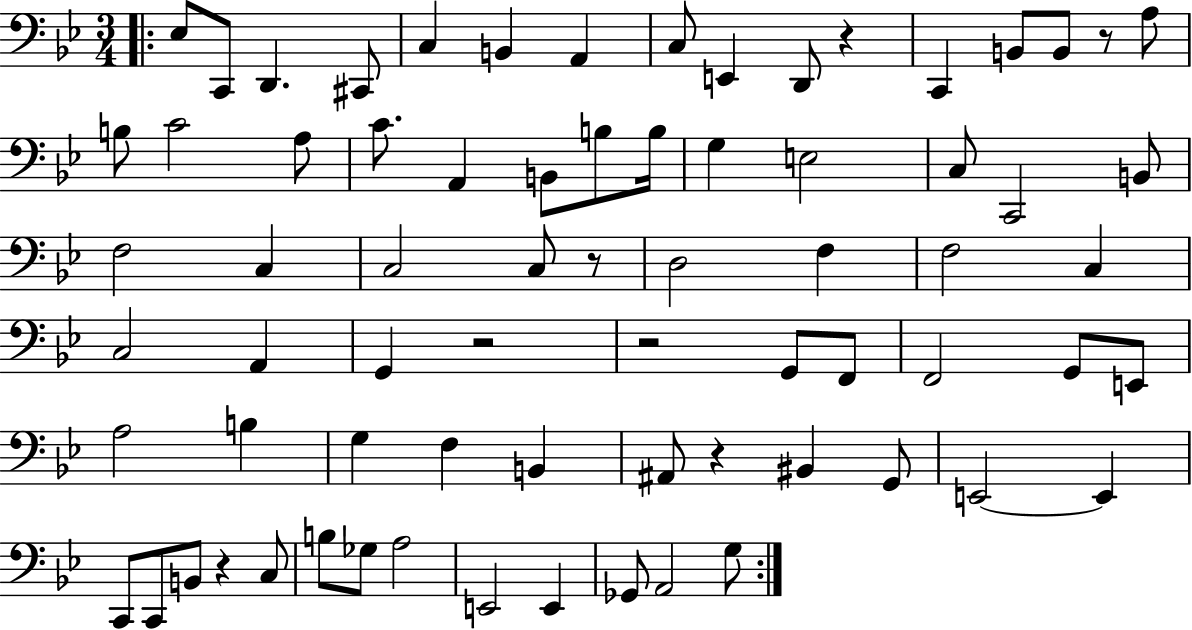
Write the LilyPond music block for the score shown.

{
  \clef bass
  \numericTimeSignature
  \time 3/4
  \key bes \major
  \repeat volta 2 { \bar ".|:" ees8 c,8 d,4. cis,8 | c4 b,4 a,4 | c8 e,4 d,8 r4 | c,4 b,8 b,8 r8 a8 | \break b8 c'2 a8 | c'8. a,4 b,8 b8 b16 | g4 e2 | c8 c,2 b,8 | \break f2 c4 | c2 c8 r8 | d2 f4 | f2 c4 | \break c2 a,4 | g,4 r2 | r2 g,8 f,8 | f,2 g,8 e,8 | \break a2 b4 | g4 f4 b,4 | ais,8 r4 bis,4 g,8 | e,2~ e,4 | \break c,8 c,8 b,8 r4 c8 | b8 ges8 a2 | e,2 e,4 | ges,8 a,2 g8 | \break }
}